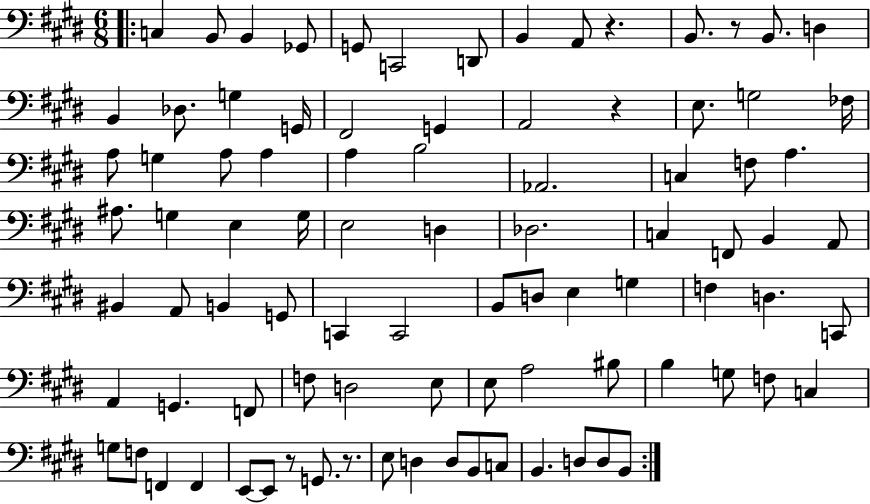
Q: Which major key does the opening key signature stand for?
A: E major